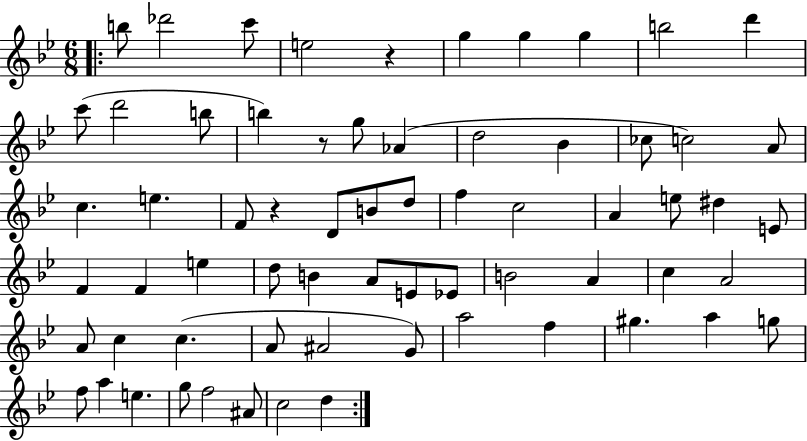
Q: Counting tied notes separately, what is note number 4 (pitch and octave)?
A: E5